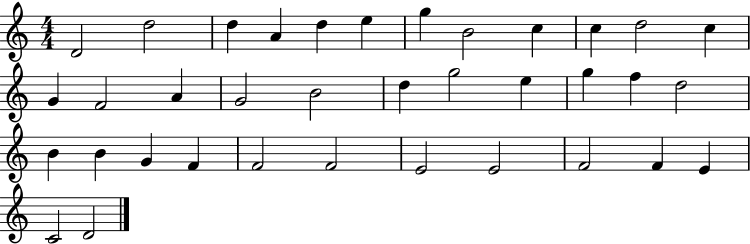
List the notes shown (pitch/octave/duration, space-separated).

D4/h D5/h D5/q A4/q D5/q E5/q G5/q B4/h C5/q C5/q D5/h C5/q G4/q F4/h A4/q G4/h B4/h D5/q G5/h E5/q G5/q F5/q D5/h B4/q B4/q G4/q F4/q F4/h F4/h E4/h E4/h F4/h F4/q E4/q C4/h D4/h